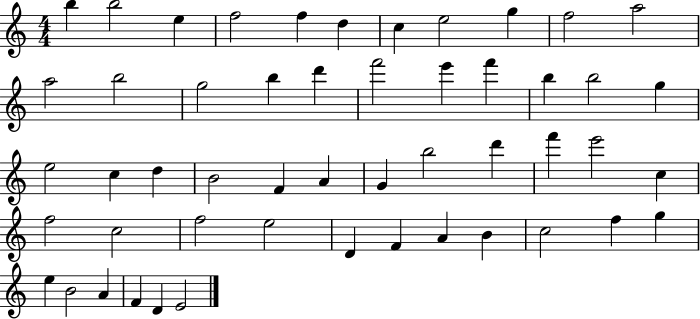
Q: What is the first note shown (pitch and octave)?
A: B5